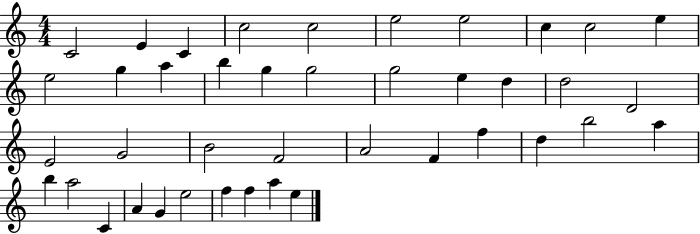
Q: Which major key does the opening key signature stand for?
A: C major